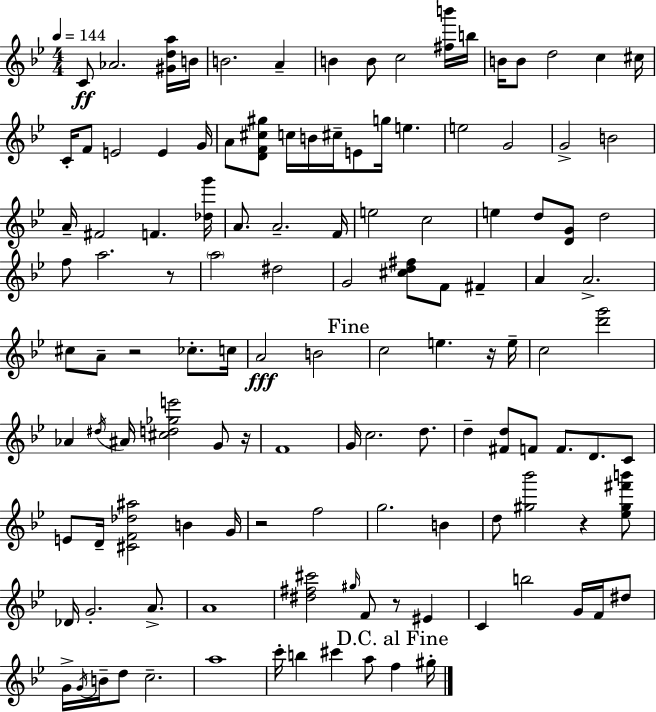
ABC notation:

X:1
T:
M:4/4
L:1/8
Q:1/4=144
K:Gm
!ff!C _A6 [^Gd=a]/2 =B/2 | =B6 !tenuto!A2 | =B2 =B c4 [^f=b']/2 =b/2 | =B/2 =B d4 c2 ^c/2 |
.C/2 F =E4 =E2 G/2 | A [DF^c^g] =c/2 =B/2 !tenuto!^c/2 =E =g/2 =e3 | =e4 G4 | !accent!G4 =B4 |
!tenuto!A/2 ^F4 =F3 [_dg']/2 | A3/2 !tenuto!A6 F/2 | =e4 c4 | =e2 d [DG] d4 |
f a6 z | a4 ^d4 | G4 [^cd^f] =F !tenuto!^F2 | A2 !accent!A6 |
^c !tenuto!A z4 ._c3/2 =c/2 | !fff!A4 =B4 "^Fine"| c4 =e3 z/2 !tenuto!=e/2 | c4 [d'g']4 |
_A2 {/^d/2} ^A/2 [^c=d_g=e']4 =G z/2 | F8 | G/2 c6 d3/2 | !tenuto!d2 [^Fd] =F =F3/2 D3/2 C |
=E !tenuto!D/2 [^CF_d^a]4 =B2 G/2 | z4 f4 | g6 =B2 | d [^gb']4 z2 [e^g^f'=b'] |
_D/2 .G6 !accent!A3/2 | A8 | [^d^f^c']4 {^g/2} =F z ^E2 | C2 =b4 G/2 F/2 ^d |
!accent!G/2 {/G/2} !tenuto!=B/2 d !tenuto!c6 | a8 | .c'/2 =b2 ^c'2 a f2 .^g/2 "^D.C. al Fine"|]